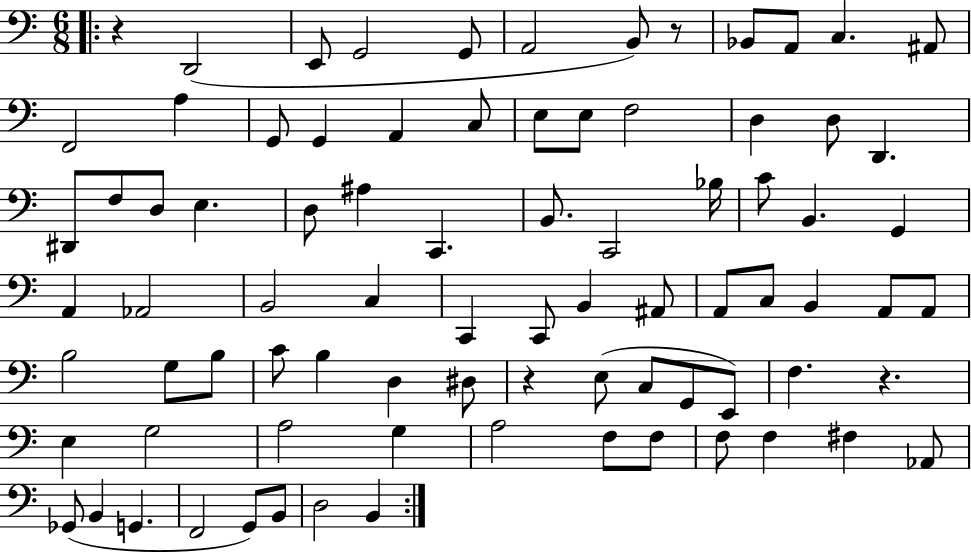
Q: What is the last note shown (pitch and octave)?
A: B2